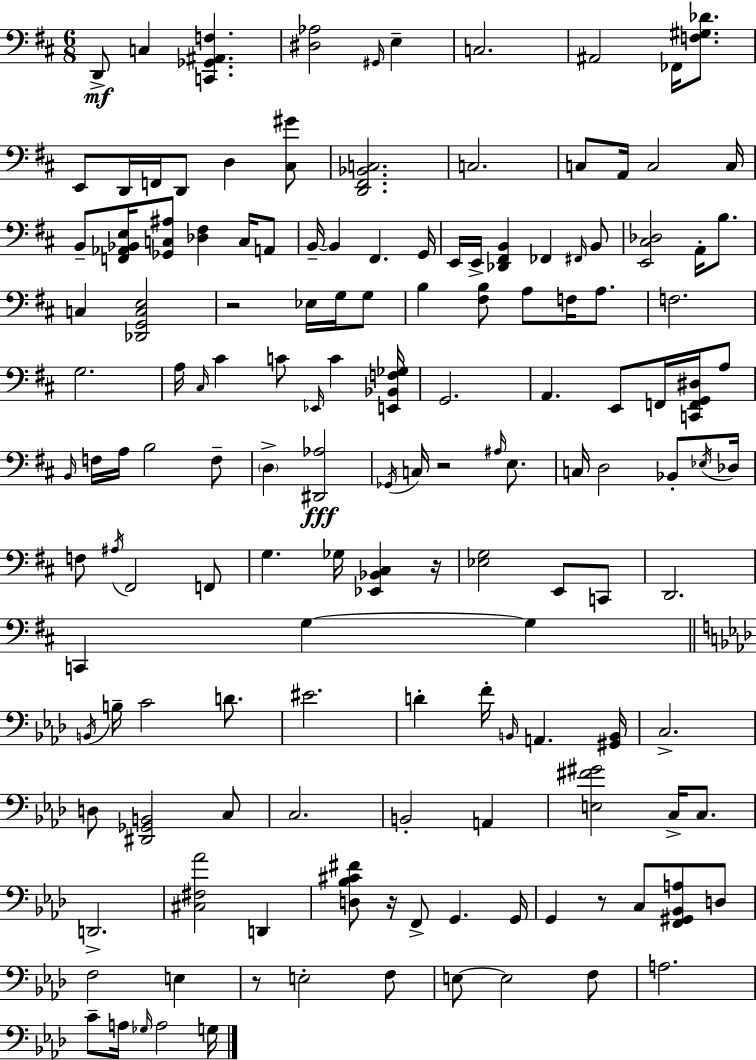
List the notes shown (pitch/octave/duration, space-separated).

D2/e C3/q [C2,Gb2,A#2,F3]/q. [D#3,Ab3]/h {G#2/s} E3/q C3/h. A#2/h Fb2/s [F3,G#3,Db4]/e. E2/e D2/s F2/s D2/e D3/q [C#3,G#4]/e [D2,F#2,Bb2,C3]/h. C3/h. C3/e A2/s C3/h C3/s B2/e [F2,Ab2,Bb2,E3]/s [Gb2,C3,A#3]/e [Db3,F#3]/q C3/s A2/e B2/s B2/q F#2/q. G2/s E2/s E2/s [Db2,F#2,B2]/q Fb2/q {F#2/s} B2/e [E2,C#3,Db3]/h A2/s B3/e. C3/q [Db2,G2,C3,E3]/h R/h Eb3/s G3/s G3/e B3/q [F#3,B3]/e A3/e F3/s A3/e. F3/h. G3/h. A3/s {C#3/s} C#4/q C4/e {Eb2/s} C4/q [E2,Bb2,F3,Gb3]/s G2/h. A2/q. E2/e F2/s [C2,F2,G2,D#3]/s A3/e {B2/s} F3/s A3/s B3/h F3/e D3/q [D#2,Ab3]/h {Gb2/s} C3/s R/h {A#3/s} E3/e. C3/s D3/h Bb2/e {Eb3/s} Db3/s F3/e {A#3/s} F#2/h F2/e G3/q. Gb3/s [Eb2,Bb2,C#3]/q R/s [Eb3,G3]/h E2/e C2/e D2/h. C2/q G3/q G3/q {B2/s} B3/s C4/h D4/e. E#4/h. D4/q F4/s {B2/s} A2/q. [G#2,B2]/s C3/h. D3/e [D#2,Gb2,B2]/h C3/e C3/h. B2/h A2/q [E3,F#4,G#4]/h C3/s C3/e. D2/h. [C#3,F#3,Ab4]/h D2/q [D3,Bb3,C#4,F#4]/e R/s F2/e G2/q. G2/s G2/q R/e C3/e [F2,G#2,Bb2,A3]/e D3/e F3/h E3/q R/e E3/h F3/e E3/e E3/h F3/e A3/h. C4/e A3/s {Gb3/s} A3/h G3/s